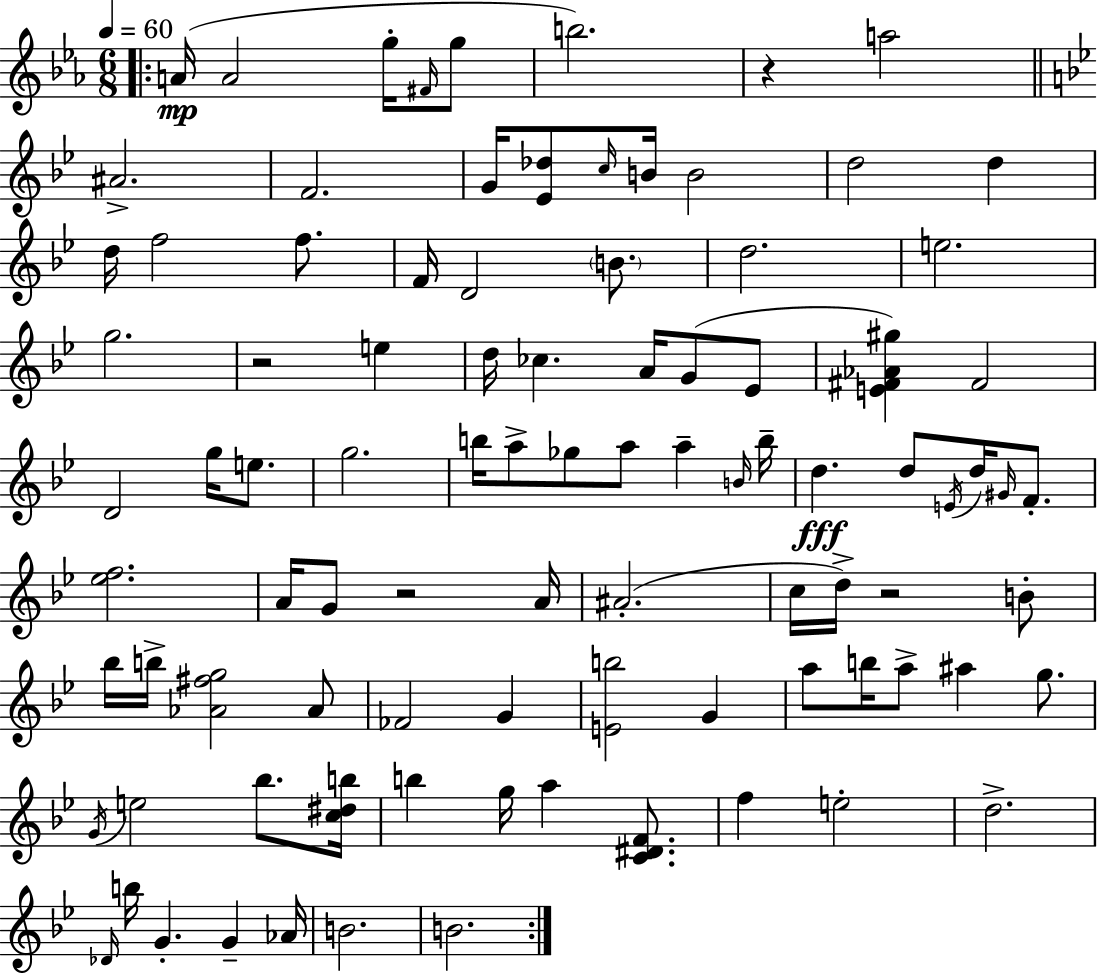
{
  \clef treble
  \numericTimeSignature
  \time 6/8
  \key ees \major
  \tempo 4 = 60
  \repeat volta 2 { \bar ".|:" a'16(\mp a'2 g''16-. \grace { fis'16 } g''8 | b''2.) | r4 a''2 | \bar "||" \break \key bes \major ais'2.-> | f'2. | g'16 <ees' des''>8 \grace { c''16 } b'16 b'2 | d''2 d''4 | \break d''16 f''2 f''8. | f'16 d'2 \parenthesize b'8. | d''2. | e''2. | \break g''2. | r2 e''4 | d''16 ces''4. a'16 g'8( ees'8 | <e' fis' aes' gis''>4) fis'2 | \break d'2 g''16 e''8. | g''2. | b''16 a''8-> ges''8 a''8 a''4-- \grace { b'16 } b''16-- | d''4.\fff d''8 \acciaccatura { e'16 } d''16 \grace { gis'16 } f'8.-. | \break <ees'' f''>2. | a'16 g'8 r2 a'16 | ais'2.-.( | c''16 d''16->) r2 b'8-. | \break bes''16 b''16-> <aes' fis'' g''>2 aes'8 | fes'2 g'4 | <e' b''>2 g'4 | a''8 b''16 a''8-> ais''4 g''8. | \break \acciaccatura { g'16 } e''2 bes''8. <c'' dis'' b''>16 | b''4 g''16 a''4 <c' dis' f'>8. | f''4 e''2-. | d''2.-> | \break \grace { des'16 } b''16 g'4.-. g'4-- aes'16 | b'2. | b'2. | }
}